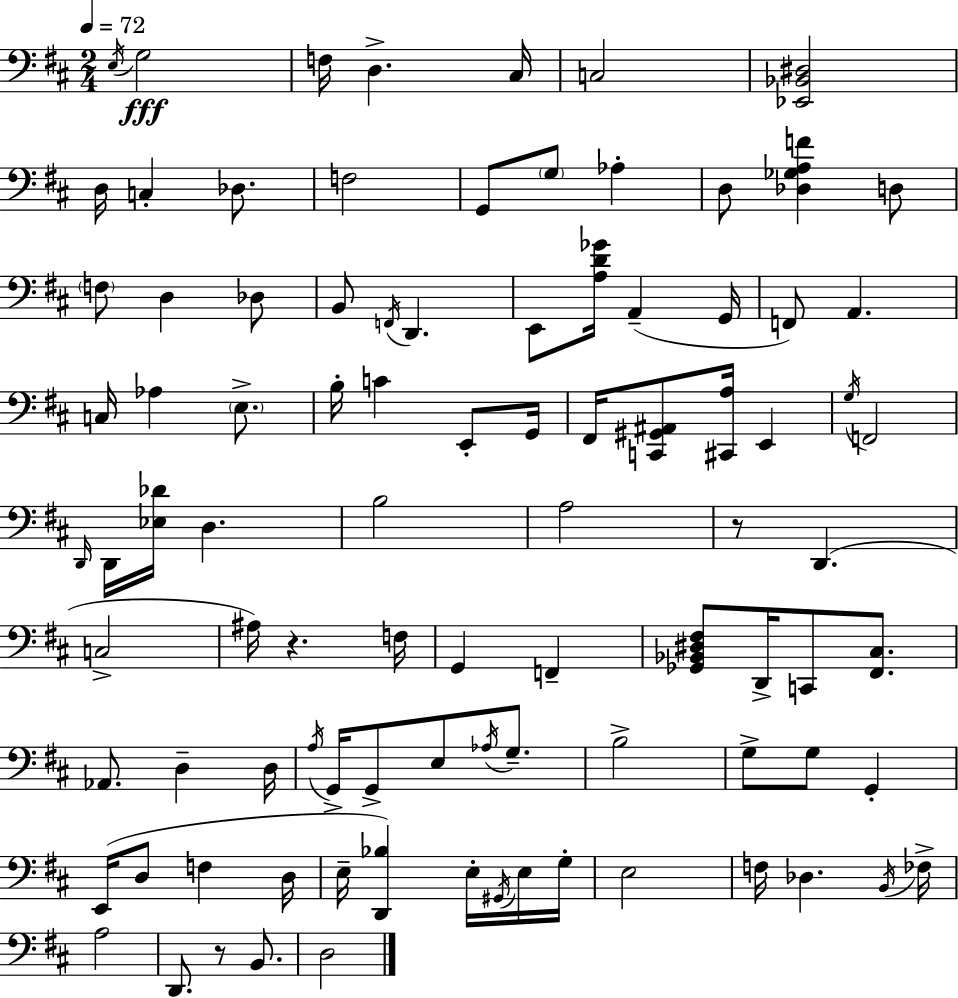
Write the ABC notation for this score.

X:1
T:
M:2/4
L:1/8
Q:1/4=72
K:D clef=bass
{/E,/2} !fff!G,4 | =F,/2 !accent!D,3 C,/2 | =C,4 | [_E,,_B,,^D,]4 |
D,/2 .=C,2 _D,3/2 | =F,4 | G,, G, ._A,2 | D, [_D,_G,A,=F]2 =D, |
=F, D,2 _D, | B,, {/=F,,/2} D,,3 | E,, [A,D_G]/2 (!tenuto!A,,2 =G,,/2 | =F,,) A,,3 |
=C,/2 _A,2 !accent!E,3/2 | .B,/2 =C2 .E,, G,,/2 | F,,/2 [=C,,^G,,^A,,] [^C,,=A,]/2 E,,2 | {/G,/2} =F,,4 |
{D,,/2} D,,/2 [_E,_D]/2 =D,3 | B,4 | A,4 | z (D,,3 |
!accent!=C,4 | ^A,/2) z3 =F,/2 | G,,2 !tenuto!=F,,2 | [_G,,_B,,^D,F,] !accent!=D,,/2 =C,, [F,,^C,]3/2 |
_A,,3/2 !tenuto!D,2 D,/2 | {/A,/2} !accent!G,,/2 !accent!G,, E, {/_A,/2} !tenuto!G,3/2 | !accent!B,4 | !accent!G, G, .G,,2 |
(E,,/2 D, =F,2 D,/2 | !tenuto!E,/2 [D,,_B,]2) .E,/2 {/^G,,/2} E,/2 .=G,/2 | E,4 | =F,/2 _D,3 {/B,,/2} !accent!_F,/2 |
A,4 | D,,3/2 z B,,3/2 | D,4 |]